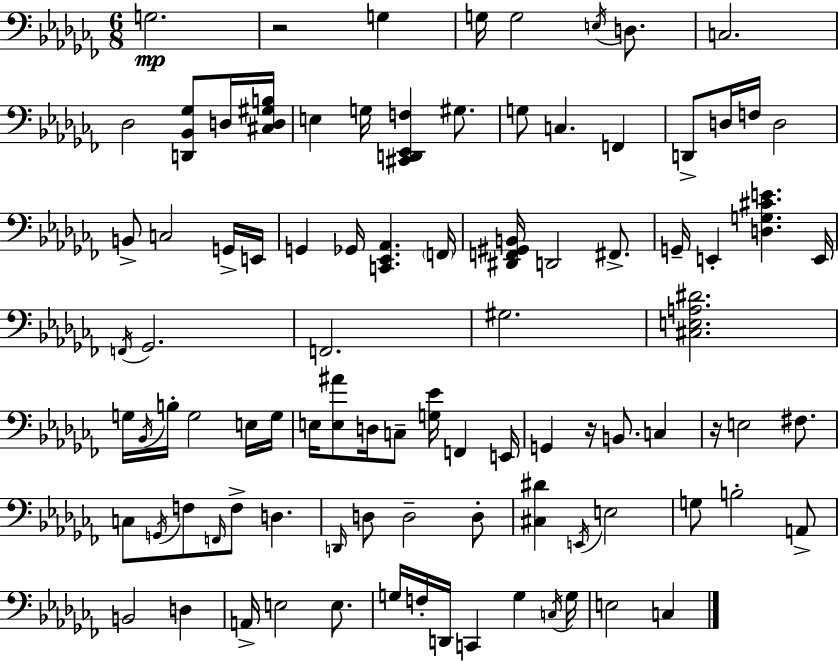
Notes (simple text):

G3/h. R/h G3/q G3/s G3/h {E3/s} D3/e. C3/h. Db3/h [D2,Bb2,Gb3]/e D3/s [C#3,D3,G#3,B3]/s E3/q G3/s [C#2,D2,Eb2,F3]/q G#3/e. G3/e C3/q. F2/q D2/e D3/s F3/s D3/h B2/e C3/h G2/s E2/s G2/q Gb2/s [C2,Eb2,Ab2]/q. F2/s [D#2,F2,G#2,B2]/s D2/h F#2/e. G2/s E2/q [D3,G3,C#4,E4]/q. E2/s {F2/s} Gb2/h. F2/h. G#3/h. [C#3,E3,A3,D#4]/h. G3/s {Bb2/s} B3/s G3/h E3/s G3/s E3/s [E3,A#4]/e D3/s C3/e [G3,Eb4]/s F2/q E2/s G2/q R/s B2/e. C3/q R/s E3/h F#3/e. C3/e {G2/s} F3/e {F2/s} F3/e D3/q. {D2/s} D3/e D3/h D3/e [C#3,D#4]/q {E2/s} E3/h G3/e B3/h A2/e B2/h D3/q A2/s E3/h E3/e. G3/s F3/s D2/s C2/q G3/q {C3/s} G3/s E3/h C3/q